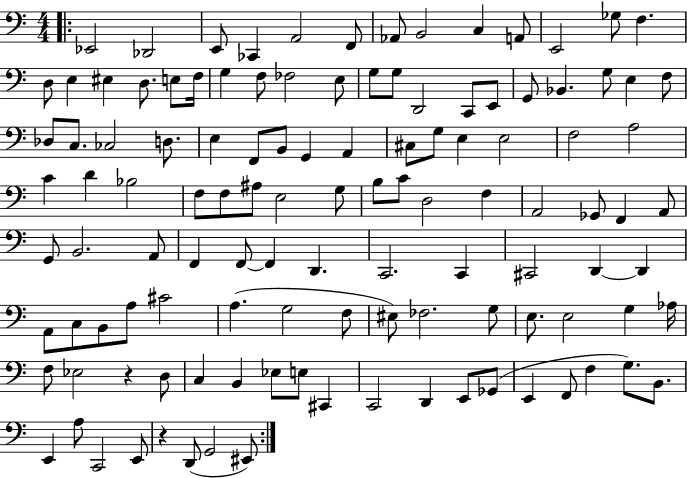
{
  \clef bass
  \numericTimeSignature
  \time 4/4
  \key c \major
  \repeat volta 2 { \bar ".|:" ees,2 des,2 | e,8 ces,4 a,2 f,8 | aes,8 b,2 c4 a,8 | e,2 ges8 f4. | \break d8 e4 eis4 d8. e8 f16 | g4 f8 fes2 e8 | g8 g8 d,2 c,8 e,8 | g,8 bes,4. g8 e4 f8 | \break des8 c8. ces2 d8. | e4 f,8 b,8 g,4 a,4 | cis8 g8 e4 e2 | f2 a2 | \break c'4 d'4 bes2 | f8 f8 ais8 e2 g8 | b8 c'8 d2 f4 | a,2 ges,8 f,4 a,8 | \break g,8 b,2. a,8 | f,4 f,8~ f,4 d,4. | c,2. c,4 | cis,2 d,4~ d,4 | \break a,8 c8 b,8 a8 cis'2 | a4.( g2 f8 | eis8) fes2. g8 | e8. e2 g4 aes16 | \break f8 ees2 r4 d8 | c4 b,4 ees8 e8 cis,4 | c,2 d,4 e,8 ges,8( | e,4 f,8 f4 g8.) b,8. | \break e,4 a8 c,2 e,8 | r4 d,8( g,2 eis,8) | }
}